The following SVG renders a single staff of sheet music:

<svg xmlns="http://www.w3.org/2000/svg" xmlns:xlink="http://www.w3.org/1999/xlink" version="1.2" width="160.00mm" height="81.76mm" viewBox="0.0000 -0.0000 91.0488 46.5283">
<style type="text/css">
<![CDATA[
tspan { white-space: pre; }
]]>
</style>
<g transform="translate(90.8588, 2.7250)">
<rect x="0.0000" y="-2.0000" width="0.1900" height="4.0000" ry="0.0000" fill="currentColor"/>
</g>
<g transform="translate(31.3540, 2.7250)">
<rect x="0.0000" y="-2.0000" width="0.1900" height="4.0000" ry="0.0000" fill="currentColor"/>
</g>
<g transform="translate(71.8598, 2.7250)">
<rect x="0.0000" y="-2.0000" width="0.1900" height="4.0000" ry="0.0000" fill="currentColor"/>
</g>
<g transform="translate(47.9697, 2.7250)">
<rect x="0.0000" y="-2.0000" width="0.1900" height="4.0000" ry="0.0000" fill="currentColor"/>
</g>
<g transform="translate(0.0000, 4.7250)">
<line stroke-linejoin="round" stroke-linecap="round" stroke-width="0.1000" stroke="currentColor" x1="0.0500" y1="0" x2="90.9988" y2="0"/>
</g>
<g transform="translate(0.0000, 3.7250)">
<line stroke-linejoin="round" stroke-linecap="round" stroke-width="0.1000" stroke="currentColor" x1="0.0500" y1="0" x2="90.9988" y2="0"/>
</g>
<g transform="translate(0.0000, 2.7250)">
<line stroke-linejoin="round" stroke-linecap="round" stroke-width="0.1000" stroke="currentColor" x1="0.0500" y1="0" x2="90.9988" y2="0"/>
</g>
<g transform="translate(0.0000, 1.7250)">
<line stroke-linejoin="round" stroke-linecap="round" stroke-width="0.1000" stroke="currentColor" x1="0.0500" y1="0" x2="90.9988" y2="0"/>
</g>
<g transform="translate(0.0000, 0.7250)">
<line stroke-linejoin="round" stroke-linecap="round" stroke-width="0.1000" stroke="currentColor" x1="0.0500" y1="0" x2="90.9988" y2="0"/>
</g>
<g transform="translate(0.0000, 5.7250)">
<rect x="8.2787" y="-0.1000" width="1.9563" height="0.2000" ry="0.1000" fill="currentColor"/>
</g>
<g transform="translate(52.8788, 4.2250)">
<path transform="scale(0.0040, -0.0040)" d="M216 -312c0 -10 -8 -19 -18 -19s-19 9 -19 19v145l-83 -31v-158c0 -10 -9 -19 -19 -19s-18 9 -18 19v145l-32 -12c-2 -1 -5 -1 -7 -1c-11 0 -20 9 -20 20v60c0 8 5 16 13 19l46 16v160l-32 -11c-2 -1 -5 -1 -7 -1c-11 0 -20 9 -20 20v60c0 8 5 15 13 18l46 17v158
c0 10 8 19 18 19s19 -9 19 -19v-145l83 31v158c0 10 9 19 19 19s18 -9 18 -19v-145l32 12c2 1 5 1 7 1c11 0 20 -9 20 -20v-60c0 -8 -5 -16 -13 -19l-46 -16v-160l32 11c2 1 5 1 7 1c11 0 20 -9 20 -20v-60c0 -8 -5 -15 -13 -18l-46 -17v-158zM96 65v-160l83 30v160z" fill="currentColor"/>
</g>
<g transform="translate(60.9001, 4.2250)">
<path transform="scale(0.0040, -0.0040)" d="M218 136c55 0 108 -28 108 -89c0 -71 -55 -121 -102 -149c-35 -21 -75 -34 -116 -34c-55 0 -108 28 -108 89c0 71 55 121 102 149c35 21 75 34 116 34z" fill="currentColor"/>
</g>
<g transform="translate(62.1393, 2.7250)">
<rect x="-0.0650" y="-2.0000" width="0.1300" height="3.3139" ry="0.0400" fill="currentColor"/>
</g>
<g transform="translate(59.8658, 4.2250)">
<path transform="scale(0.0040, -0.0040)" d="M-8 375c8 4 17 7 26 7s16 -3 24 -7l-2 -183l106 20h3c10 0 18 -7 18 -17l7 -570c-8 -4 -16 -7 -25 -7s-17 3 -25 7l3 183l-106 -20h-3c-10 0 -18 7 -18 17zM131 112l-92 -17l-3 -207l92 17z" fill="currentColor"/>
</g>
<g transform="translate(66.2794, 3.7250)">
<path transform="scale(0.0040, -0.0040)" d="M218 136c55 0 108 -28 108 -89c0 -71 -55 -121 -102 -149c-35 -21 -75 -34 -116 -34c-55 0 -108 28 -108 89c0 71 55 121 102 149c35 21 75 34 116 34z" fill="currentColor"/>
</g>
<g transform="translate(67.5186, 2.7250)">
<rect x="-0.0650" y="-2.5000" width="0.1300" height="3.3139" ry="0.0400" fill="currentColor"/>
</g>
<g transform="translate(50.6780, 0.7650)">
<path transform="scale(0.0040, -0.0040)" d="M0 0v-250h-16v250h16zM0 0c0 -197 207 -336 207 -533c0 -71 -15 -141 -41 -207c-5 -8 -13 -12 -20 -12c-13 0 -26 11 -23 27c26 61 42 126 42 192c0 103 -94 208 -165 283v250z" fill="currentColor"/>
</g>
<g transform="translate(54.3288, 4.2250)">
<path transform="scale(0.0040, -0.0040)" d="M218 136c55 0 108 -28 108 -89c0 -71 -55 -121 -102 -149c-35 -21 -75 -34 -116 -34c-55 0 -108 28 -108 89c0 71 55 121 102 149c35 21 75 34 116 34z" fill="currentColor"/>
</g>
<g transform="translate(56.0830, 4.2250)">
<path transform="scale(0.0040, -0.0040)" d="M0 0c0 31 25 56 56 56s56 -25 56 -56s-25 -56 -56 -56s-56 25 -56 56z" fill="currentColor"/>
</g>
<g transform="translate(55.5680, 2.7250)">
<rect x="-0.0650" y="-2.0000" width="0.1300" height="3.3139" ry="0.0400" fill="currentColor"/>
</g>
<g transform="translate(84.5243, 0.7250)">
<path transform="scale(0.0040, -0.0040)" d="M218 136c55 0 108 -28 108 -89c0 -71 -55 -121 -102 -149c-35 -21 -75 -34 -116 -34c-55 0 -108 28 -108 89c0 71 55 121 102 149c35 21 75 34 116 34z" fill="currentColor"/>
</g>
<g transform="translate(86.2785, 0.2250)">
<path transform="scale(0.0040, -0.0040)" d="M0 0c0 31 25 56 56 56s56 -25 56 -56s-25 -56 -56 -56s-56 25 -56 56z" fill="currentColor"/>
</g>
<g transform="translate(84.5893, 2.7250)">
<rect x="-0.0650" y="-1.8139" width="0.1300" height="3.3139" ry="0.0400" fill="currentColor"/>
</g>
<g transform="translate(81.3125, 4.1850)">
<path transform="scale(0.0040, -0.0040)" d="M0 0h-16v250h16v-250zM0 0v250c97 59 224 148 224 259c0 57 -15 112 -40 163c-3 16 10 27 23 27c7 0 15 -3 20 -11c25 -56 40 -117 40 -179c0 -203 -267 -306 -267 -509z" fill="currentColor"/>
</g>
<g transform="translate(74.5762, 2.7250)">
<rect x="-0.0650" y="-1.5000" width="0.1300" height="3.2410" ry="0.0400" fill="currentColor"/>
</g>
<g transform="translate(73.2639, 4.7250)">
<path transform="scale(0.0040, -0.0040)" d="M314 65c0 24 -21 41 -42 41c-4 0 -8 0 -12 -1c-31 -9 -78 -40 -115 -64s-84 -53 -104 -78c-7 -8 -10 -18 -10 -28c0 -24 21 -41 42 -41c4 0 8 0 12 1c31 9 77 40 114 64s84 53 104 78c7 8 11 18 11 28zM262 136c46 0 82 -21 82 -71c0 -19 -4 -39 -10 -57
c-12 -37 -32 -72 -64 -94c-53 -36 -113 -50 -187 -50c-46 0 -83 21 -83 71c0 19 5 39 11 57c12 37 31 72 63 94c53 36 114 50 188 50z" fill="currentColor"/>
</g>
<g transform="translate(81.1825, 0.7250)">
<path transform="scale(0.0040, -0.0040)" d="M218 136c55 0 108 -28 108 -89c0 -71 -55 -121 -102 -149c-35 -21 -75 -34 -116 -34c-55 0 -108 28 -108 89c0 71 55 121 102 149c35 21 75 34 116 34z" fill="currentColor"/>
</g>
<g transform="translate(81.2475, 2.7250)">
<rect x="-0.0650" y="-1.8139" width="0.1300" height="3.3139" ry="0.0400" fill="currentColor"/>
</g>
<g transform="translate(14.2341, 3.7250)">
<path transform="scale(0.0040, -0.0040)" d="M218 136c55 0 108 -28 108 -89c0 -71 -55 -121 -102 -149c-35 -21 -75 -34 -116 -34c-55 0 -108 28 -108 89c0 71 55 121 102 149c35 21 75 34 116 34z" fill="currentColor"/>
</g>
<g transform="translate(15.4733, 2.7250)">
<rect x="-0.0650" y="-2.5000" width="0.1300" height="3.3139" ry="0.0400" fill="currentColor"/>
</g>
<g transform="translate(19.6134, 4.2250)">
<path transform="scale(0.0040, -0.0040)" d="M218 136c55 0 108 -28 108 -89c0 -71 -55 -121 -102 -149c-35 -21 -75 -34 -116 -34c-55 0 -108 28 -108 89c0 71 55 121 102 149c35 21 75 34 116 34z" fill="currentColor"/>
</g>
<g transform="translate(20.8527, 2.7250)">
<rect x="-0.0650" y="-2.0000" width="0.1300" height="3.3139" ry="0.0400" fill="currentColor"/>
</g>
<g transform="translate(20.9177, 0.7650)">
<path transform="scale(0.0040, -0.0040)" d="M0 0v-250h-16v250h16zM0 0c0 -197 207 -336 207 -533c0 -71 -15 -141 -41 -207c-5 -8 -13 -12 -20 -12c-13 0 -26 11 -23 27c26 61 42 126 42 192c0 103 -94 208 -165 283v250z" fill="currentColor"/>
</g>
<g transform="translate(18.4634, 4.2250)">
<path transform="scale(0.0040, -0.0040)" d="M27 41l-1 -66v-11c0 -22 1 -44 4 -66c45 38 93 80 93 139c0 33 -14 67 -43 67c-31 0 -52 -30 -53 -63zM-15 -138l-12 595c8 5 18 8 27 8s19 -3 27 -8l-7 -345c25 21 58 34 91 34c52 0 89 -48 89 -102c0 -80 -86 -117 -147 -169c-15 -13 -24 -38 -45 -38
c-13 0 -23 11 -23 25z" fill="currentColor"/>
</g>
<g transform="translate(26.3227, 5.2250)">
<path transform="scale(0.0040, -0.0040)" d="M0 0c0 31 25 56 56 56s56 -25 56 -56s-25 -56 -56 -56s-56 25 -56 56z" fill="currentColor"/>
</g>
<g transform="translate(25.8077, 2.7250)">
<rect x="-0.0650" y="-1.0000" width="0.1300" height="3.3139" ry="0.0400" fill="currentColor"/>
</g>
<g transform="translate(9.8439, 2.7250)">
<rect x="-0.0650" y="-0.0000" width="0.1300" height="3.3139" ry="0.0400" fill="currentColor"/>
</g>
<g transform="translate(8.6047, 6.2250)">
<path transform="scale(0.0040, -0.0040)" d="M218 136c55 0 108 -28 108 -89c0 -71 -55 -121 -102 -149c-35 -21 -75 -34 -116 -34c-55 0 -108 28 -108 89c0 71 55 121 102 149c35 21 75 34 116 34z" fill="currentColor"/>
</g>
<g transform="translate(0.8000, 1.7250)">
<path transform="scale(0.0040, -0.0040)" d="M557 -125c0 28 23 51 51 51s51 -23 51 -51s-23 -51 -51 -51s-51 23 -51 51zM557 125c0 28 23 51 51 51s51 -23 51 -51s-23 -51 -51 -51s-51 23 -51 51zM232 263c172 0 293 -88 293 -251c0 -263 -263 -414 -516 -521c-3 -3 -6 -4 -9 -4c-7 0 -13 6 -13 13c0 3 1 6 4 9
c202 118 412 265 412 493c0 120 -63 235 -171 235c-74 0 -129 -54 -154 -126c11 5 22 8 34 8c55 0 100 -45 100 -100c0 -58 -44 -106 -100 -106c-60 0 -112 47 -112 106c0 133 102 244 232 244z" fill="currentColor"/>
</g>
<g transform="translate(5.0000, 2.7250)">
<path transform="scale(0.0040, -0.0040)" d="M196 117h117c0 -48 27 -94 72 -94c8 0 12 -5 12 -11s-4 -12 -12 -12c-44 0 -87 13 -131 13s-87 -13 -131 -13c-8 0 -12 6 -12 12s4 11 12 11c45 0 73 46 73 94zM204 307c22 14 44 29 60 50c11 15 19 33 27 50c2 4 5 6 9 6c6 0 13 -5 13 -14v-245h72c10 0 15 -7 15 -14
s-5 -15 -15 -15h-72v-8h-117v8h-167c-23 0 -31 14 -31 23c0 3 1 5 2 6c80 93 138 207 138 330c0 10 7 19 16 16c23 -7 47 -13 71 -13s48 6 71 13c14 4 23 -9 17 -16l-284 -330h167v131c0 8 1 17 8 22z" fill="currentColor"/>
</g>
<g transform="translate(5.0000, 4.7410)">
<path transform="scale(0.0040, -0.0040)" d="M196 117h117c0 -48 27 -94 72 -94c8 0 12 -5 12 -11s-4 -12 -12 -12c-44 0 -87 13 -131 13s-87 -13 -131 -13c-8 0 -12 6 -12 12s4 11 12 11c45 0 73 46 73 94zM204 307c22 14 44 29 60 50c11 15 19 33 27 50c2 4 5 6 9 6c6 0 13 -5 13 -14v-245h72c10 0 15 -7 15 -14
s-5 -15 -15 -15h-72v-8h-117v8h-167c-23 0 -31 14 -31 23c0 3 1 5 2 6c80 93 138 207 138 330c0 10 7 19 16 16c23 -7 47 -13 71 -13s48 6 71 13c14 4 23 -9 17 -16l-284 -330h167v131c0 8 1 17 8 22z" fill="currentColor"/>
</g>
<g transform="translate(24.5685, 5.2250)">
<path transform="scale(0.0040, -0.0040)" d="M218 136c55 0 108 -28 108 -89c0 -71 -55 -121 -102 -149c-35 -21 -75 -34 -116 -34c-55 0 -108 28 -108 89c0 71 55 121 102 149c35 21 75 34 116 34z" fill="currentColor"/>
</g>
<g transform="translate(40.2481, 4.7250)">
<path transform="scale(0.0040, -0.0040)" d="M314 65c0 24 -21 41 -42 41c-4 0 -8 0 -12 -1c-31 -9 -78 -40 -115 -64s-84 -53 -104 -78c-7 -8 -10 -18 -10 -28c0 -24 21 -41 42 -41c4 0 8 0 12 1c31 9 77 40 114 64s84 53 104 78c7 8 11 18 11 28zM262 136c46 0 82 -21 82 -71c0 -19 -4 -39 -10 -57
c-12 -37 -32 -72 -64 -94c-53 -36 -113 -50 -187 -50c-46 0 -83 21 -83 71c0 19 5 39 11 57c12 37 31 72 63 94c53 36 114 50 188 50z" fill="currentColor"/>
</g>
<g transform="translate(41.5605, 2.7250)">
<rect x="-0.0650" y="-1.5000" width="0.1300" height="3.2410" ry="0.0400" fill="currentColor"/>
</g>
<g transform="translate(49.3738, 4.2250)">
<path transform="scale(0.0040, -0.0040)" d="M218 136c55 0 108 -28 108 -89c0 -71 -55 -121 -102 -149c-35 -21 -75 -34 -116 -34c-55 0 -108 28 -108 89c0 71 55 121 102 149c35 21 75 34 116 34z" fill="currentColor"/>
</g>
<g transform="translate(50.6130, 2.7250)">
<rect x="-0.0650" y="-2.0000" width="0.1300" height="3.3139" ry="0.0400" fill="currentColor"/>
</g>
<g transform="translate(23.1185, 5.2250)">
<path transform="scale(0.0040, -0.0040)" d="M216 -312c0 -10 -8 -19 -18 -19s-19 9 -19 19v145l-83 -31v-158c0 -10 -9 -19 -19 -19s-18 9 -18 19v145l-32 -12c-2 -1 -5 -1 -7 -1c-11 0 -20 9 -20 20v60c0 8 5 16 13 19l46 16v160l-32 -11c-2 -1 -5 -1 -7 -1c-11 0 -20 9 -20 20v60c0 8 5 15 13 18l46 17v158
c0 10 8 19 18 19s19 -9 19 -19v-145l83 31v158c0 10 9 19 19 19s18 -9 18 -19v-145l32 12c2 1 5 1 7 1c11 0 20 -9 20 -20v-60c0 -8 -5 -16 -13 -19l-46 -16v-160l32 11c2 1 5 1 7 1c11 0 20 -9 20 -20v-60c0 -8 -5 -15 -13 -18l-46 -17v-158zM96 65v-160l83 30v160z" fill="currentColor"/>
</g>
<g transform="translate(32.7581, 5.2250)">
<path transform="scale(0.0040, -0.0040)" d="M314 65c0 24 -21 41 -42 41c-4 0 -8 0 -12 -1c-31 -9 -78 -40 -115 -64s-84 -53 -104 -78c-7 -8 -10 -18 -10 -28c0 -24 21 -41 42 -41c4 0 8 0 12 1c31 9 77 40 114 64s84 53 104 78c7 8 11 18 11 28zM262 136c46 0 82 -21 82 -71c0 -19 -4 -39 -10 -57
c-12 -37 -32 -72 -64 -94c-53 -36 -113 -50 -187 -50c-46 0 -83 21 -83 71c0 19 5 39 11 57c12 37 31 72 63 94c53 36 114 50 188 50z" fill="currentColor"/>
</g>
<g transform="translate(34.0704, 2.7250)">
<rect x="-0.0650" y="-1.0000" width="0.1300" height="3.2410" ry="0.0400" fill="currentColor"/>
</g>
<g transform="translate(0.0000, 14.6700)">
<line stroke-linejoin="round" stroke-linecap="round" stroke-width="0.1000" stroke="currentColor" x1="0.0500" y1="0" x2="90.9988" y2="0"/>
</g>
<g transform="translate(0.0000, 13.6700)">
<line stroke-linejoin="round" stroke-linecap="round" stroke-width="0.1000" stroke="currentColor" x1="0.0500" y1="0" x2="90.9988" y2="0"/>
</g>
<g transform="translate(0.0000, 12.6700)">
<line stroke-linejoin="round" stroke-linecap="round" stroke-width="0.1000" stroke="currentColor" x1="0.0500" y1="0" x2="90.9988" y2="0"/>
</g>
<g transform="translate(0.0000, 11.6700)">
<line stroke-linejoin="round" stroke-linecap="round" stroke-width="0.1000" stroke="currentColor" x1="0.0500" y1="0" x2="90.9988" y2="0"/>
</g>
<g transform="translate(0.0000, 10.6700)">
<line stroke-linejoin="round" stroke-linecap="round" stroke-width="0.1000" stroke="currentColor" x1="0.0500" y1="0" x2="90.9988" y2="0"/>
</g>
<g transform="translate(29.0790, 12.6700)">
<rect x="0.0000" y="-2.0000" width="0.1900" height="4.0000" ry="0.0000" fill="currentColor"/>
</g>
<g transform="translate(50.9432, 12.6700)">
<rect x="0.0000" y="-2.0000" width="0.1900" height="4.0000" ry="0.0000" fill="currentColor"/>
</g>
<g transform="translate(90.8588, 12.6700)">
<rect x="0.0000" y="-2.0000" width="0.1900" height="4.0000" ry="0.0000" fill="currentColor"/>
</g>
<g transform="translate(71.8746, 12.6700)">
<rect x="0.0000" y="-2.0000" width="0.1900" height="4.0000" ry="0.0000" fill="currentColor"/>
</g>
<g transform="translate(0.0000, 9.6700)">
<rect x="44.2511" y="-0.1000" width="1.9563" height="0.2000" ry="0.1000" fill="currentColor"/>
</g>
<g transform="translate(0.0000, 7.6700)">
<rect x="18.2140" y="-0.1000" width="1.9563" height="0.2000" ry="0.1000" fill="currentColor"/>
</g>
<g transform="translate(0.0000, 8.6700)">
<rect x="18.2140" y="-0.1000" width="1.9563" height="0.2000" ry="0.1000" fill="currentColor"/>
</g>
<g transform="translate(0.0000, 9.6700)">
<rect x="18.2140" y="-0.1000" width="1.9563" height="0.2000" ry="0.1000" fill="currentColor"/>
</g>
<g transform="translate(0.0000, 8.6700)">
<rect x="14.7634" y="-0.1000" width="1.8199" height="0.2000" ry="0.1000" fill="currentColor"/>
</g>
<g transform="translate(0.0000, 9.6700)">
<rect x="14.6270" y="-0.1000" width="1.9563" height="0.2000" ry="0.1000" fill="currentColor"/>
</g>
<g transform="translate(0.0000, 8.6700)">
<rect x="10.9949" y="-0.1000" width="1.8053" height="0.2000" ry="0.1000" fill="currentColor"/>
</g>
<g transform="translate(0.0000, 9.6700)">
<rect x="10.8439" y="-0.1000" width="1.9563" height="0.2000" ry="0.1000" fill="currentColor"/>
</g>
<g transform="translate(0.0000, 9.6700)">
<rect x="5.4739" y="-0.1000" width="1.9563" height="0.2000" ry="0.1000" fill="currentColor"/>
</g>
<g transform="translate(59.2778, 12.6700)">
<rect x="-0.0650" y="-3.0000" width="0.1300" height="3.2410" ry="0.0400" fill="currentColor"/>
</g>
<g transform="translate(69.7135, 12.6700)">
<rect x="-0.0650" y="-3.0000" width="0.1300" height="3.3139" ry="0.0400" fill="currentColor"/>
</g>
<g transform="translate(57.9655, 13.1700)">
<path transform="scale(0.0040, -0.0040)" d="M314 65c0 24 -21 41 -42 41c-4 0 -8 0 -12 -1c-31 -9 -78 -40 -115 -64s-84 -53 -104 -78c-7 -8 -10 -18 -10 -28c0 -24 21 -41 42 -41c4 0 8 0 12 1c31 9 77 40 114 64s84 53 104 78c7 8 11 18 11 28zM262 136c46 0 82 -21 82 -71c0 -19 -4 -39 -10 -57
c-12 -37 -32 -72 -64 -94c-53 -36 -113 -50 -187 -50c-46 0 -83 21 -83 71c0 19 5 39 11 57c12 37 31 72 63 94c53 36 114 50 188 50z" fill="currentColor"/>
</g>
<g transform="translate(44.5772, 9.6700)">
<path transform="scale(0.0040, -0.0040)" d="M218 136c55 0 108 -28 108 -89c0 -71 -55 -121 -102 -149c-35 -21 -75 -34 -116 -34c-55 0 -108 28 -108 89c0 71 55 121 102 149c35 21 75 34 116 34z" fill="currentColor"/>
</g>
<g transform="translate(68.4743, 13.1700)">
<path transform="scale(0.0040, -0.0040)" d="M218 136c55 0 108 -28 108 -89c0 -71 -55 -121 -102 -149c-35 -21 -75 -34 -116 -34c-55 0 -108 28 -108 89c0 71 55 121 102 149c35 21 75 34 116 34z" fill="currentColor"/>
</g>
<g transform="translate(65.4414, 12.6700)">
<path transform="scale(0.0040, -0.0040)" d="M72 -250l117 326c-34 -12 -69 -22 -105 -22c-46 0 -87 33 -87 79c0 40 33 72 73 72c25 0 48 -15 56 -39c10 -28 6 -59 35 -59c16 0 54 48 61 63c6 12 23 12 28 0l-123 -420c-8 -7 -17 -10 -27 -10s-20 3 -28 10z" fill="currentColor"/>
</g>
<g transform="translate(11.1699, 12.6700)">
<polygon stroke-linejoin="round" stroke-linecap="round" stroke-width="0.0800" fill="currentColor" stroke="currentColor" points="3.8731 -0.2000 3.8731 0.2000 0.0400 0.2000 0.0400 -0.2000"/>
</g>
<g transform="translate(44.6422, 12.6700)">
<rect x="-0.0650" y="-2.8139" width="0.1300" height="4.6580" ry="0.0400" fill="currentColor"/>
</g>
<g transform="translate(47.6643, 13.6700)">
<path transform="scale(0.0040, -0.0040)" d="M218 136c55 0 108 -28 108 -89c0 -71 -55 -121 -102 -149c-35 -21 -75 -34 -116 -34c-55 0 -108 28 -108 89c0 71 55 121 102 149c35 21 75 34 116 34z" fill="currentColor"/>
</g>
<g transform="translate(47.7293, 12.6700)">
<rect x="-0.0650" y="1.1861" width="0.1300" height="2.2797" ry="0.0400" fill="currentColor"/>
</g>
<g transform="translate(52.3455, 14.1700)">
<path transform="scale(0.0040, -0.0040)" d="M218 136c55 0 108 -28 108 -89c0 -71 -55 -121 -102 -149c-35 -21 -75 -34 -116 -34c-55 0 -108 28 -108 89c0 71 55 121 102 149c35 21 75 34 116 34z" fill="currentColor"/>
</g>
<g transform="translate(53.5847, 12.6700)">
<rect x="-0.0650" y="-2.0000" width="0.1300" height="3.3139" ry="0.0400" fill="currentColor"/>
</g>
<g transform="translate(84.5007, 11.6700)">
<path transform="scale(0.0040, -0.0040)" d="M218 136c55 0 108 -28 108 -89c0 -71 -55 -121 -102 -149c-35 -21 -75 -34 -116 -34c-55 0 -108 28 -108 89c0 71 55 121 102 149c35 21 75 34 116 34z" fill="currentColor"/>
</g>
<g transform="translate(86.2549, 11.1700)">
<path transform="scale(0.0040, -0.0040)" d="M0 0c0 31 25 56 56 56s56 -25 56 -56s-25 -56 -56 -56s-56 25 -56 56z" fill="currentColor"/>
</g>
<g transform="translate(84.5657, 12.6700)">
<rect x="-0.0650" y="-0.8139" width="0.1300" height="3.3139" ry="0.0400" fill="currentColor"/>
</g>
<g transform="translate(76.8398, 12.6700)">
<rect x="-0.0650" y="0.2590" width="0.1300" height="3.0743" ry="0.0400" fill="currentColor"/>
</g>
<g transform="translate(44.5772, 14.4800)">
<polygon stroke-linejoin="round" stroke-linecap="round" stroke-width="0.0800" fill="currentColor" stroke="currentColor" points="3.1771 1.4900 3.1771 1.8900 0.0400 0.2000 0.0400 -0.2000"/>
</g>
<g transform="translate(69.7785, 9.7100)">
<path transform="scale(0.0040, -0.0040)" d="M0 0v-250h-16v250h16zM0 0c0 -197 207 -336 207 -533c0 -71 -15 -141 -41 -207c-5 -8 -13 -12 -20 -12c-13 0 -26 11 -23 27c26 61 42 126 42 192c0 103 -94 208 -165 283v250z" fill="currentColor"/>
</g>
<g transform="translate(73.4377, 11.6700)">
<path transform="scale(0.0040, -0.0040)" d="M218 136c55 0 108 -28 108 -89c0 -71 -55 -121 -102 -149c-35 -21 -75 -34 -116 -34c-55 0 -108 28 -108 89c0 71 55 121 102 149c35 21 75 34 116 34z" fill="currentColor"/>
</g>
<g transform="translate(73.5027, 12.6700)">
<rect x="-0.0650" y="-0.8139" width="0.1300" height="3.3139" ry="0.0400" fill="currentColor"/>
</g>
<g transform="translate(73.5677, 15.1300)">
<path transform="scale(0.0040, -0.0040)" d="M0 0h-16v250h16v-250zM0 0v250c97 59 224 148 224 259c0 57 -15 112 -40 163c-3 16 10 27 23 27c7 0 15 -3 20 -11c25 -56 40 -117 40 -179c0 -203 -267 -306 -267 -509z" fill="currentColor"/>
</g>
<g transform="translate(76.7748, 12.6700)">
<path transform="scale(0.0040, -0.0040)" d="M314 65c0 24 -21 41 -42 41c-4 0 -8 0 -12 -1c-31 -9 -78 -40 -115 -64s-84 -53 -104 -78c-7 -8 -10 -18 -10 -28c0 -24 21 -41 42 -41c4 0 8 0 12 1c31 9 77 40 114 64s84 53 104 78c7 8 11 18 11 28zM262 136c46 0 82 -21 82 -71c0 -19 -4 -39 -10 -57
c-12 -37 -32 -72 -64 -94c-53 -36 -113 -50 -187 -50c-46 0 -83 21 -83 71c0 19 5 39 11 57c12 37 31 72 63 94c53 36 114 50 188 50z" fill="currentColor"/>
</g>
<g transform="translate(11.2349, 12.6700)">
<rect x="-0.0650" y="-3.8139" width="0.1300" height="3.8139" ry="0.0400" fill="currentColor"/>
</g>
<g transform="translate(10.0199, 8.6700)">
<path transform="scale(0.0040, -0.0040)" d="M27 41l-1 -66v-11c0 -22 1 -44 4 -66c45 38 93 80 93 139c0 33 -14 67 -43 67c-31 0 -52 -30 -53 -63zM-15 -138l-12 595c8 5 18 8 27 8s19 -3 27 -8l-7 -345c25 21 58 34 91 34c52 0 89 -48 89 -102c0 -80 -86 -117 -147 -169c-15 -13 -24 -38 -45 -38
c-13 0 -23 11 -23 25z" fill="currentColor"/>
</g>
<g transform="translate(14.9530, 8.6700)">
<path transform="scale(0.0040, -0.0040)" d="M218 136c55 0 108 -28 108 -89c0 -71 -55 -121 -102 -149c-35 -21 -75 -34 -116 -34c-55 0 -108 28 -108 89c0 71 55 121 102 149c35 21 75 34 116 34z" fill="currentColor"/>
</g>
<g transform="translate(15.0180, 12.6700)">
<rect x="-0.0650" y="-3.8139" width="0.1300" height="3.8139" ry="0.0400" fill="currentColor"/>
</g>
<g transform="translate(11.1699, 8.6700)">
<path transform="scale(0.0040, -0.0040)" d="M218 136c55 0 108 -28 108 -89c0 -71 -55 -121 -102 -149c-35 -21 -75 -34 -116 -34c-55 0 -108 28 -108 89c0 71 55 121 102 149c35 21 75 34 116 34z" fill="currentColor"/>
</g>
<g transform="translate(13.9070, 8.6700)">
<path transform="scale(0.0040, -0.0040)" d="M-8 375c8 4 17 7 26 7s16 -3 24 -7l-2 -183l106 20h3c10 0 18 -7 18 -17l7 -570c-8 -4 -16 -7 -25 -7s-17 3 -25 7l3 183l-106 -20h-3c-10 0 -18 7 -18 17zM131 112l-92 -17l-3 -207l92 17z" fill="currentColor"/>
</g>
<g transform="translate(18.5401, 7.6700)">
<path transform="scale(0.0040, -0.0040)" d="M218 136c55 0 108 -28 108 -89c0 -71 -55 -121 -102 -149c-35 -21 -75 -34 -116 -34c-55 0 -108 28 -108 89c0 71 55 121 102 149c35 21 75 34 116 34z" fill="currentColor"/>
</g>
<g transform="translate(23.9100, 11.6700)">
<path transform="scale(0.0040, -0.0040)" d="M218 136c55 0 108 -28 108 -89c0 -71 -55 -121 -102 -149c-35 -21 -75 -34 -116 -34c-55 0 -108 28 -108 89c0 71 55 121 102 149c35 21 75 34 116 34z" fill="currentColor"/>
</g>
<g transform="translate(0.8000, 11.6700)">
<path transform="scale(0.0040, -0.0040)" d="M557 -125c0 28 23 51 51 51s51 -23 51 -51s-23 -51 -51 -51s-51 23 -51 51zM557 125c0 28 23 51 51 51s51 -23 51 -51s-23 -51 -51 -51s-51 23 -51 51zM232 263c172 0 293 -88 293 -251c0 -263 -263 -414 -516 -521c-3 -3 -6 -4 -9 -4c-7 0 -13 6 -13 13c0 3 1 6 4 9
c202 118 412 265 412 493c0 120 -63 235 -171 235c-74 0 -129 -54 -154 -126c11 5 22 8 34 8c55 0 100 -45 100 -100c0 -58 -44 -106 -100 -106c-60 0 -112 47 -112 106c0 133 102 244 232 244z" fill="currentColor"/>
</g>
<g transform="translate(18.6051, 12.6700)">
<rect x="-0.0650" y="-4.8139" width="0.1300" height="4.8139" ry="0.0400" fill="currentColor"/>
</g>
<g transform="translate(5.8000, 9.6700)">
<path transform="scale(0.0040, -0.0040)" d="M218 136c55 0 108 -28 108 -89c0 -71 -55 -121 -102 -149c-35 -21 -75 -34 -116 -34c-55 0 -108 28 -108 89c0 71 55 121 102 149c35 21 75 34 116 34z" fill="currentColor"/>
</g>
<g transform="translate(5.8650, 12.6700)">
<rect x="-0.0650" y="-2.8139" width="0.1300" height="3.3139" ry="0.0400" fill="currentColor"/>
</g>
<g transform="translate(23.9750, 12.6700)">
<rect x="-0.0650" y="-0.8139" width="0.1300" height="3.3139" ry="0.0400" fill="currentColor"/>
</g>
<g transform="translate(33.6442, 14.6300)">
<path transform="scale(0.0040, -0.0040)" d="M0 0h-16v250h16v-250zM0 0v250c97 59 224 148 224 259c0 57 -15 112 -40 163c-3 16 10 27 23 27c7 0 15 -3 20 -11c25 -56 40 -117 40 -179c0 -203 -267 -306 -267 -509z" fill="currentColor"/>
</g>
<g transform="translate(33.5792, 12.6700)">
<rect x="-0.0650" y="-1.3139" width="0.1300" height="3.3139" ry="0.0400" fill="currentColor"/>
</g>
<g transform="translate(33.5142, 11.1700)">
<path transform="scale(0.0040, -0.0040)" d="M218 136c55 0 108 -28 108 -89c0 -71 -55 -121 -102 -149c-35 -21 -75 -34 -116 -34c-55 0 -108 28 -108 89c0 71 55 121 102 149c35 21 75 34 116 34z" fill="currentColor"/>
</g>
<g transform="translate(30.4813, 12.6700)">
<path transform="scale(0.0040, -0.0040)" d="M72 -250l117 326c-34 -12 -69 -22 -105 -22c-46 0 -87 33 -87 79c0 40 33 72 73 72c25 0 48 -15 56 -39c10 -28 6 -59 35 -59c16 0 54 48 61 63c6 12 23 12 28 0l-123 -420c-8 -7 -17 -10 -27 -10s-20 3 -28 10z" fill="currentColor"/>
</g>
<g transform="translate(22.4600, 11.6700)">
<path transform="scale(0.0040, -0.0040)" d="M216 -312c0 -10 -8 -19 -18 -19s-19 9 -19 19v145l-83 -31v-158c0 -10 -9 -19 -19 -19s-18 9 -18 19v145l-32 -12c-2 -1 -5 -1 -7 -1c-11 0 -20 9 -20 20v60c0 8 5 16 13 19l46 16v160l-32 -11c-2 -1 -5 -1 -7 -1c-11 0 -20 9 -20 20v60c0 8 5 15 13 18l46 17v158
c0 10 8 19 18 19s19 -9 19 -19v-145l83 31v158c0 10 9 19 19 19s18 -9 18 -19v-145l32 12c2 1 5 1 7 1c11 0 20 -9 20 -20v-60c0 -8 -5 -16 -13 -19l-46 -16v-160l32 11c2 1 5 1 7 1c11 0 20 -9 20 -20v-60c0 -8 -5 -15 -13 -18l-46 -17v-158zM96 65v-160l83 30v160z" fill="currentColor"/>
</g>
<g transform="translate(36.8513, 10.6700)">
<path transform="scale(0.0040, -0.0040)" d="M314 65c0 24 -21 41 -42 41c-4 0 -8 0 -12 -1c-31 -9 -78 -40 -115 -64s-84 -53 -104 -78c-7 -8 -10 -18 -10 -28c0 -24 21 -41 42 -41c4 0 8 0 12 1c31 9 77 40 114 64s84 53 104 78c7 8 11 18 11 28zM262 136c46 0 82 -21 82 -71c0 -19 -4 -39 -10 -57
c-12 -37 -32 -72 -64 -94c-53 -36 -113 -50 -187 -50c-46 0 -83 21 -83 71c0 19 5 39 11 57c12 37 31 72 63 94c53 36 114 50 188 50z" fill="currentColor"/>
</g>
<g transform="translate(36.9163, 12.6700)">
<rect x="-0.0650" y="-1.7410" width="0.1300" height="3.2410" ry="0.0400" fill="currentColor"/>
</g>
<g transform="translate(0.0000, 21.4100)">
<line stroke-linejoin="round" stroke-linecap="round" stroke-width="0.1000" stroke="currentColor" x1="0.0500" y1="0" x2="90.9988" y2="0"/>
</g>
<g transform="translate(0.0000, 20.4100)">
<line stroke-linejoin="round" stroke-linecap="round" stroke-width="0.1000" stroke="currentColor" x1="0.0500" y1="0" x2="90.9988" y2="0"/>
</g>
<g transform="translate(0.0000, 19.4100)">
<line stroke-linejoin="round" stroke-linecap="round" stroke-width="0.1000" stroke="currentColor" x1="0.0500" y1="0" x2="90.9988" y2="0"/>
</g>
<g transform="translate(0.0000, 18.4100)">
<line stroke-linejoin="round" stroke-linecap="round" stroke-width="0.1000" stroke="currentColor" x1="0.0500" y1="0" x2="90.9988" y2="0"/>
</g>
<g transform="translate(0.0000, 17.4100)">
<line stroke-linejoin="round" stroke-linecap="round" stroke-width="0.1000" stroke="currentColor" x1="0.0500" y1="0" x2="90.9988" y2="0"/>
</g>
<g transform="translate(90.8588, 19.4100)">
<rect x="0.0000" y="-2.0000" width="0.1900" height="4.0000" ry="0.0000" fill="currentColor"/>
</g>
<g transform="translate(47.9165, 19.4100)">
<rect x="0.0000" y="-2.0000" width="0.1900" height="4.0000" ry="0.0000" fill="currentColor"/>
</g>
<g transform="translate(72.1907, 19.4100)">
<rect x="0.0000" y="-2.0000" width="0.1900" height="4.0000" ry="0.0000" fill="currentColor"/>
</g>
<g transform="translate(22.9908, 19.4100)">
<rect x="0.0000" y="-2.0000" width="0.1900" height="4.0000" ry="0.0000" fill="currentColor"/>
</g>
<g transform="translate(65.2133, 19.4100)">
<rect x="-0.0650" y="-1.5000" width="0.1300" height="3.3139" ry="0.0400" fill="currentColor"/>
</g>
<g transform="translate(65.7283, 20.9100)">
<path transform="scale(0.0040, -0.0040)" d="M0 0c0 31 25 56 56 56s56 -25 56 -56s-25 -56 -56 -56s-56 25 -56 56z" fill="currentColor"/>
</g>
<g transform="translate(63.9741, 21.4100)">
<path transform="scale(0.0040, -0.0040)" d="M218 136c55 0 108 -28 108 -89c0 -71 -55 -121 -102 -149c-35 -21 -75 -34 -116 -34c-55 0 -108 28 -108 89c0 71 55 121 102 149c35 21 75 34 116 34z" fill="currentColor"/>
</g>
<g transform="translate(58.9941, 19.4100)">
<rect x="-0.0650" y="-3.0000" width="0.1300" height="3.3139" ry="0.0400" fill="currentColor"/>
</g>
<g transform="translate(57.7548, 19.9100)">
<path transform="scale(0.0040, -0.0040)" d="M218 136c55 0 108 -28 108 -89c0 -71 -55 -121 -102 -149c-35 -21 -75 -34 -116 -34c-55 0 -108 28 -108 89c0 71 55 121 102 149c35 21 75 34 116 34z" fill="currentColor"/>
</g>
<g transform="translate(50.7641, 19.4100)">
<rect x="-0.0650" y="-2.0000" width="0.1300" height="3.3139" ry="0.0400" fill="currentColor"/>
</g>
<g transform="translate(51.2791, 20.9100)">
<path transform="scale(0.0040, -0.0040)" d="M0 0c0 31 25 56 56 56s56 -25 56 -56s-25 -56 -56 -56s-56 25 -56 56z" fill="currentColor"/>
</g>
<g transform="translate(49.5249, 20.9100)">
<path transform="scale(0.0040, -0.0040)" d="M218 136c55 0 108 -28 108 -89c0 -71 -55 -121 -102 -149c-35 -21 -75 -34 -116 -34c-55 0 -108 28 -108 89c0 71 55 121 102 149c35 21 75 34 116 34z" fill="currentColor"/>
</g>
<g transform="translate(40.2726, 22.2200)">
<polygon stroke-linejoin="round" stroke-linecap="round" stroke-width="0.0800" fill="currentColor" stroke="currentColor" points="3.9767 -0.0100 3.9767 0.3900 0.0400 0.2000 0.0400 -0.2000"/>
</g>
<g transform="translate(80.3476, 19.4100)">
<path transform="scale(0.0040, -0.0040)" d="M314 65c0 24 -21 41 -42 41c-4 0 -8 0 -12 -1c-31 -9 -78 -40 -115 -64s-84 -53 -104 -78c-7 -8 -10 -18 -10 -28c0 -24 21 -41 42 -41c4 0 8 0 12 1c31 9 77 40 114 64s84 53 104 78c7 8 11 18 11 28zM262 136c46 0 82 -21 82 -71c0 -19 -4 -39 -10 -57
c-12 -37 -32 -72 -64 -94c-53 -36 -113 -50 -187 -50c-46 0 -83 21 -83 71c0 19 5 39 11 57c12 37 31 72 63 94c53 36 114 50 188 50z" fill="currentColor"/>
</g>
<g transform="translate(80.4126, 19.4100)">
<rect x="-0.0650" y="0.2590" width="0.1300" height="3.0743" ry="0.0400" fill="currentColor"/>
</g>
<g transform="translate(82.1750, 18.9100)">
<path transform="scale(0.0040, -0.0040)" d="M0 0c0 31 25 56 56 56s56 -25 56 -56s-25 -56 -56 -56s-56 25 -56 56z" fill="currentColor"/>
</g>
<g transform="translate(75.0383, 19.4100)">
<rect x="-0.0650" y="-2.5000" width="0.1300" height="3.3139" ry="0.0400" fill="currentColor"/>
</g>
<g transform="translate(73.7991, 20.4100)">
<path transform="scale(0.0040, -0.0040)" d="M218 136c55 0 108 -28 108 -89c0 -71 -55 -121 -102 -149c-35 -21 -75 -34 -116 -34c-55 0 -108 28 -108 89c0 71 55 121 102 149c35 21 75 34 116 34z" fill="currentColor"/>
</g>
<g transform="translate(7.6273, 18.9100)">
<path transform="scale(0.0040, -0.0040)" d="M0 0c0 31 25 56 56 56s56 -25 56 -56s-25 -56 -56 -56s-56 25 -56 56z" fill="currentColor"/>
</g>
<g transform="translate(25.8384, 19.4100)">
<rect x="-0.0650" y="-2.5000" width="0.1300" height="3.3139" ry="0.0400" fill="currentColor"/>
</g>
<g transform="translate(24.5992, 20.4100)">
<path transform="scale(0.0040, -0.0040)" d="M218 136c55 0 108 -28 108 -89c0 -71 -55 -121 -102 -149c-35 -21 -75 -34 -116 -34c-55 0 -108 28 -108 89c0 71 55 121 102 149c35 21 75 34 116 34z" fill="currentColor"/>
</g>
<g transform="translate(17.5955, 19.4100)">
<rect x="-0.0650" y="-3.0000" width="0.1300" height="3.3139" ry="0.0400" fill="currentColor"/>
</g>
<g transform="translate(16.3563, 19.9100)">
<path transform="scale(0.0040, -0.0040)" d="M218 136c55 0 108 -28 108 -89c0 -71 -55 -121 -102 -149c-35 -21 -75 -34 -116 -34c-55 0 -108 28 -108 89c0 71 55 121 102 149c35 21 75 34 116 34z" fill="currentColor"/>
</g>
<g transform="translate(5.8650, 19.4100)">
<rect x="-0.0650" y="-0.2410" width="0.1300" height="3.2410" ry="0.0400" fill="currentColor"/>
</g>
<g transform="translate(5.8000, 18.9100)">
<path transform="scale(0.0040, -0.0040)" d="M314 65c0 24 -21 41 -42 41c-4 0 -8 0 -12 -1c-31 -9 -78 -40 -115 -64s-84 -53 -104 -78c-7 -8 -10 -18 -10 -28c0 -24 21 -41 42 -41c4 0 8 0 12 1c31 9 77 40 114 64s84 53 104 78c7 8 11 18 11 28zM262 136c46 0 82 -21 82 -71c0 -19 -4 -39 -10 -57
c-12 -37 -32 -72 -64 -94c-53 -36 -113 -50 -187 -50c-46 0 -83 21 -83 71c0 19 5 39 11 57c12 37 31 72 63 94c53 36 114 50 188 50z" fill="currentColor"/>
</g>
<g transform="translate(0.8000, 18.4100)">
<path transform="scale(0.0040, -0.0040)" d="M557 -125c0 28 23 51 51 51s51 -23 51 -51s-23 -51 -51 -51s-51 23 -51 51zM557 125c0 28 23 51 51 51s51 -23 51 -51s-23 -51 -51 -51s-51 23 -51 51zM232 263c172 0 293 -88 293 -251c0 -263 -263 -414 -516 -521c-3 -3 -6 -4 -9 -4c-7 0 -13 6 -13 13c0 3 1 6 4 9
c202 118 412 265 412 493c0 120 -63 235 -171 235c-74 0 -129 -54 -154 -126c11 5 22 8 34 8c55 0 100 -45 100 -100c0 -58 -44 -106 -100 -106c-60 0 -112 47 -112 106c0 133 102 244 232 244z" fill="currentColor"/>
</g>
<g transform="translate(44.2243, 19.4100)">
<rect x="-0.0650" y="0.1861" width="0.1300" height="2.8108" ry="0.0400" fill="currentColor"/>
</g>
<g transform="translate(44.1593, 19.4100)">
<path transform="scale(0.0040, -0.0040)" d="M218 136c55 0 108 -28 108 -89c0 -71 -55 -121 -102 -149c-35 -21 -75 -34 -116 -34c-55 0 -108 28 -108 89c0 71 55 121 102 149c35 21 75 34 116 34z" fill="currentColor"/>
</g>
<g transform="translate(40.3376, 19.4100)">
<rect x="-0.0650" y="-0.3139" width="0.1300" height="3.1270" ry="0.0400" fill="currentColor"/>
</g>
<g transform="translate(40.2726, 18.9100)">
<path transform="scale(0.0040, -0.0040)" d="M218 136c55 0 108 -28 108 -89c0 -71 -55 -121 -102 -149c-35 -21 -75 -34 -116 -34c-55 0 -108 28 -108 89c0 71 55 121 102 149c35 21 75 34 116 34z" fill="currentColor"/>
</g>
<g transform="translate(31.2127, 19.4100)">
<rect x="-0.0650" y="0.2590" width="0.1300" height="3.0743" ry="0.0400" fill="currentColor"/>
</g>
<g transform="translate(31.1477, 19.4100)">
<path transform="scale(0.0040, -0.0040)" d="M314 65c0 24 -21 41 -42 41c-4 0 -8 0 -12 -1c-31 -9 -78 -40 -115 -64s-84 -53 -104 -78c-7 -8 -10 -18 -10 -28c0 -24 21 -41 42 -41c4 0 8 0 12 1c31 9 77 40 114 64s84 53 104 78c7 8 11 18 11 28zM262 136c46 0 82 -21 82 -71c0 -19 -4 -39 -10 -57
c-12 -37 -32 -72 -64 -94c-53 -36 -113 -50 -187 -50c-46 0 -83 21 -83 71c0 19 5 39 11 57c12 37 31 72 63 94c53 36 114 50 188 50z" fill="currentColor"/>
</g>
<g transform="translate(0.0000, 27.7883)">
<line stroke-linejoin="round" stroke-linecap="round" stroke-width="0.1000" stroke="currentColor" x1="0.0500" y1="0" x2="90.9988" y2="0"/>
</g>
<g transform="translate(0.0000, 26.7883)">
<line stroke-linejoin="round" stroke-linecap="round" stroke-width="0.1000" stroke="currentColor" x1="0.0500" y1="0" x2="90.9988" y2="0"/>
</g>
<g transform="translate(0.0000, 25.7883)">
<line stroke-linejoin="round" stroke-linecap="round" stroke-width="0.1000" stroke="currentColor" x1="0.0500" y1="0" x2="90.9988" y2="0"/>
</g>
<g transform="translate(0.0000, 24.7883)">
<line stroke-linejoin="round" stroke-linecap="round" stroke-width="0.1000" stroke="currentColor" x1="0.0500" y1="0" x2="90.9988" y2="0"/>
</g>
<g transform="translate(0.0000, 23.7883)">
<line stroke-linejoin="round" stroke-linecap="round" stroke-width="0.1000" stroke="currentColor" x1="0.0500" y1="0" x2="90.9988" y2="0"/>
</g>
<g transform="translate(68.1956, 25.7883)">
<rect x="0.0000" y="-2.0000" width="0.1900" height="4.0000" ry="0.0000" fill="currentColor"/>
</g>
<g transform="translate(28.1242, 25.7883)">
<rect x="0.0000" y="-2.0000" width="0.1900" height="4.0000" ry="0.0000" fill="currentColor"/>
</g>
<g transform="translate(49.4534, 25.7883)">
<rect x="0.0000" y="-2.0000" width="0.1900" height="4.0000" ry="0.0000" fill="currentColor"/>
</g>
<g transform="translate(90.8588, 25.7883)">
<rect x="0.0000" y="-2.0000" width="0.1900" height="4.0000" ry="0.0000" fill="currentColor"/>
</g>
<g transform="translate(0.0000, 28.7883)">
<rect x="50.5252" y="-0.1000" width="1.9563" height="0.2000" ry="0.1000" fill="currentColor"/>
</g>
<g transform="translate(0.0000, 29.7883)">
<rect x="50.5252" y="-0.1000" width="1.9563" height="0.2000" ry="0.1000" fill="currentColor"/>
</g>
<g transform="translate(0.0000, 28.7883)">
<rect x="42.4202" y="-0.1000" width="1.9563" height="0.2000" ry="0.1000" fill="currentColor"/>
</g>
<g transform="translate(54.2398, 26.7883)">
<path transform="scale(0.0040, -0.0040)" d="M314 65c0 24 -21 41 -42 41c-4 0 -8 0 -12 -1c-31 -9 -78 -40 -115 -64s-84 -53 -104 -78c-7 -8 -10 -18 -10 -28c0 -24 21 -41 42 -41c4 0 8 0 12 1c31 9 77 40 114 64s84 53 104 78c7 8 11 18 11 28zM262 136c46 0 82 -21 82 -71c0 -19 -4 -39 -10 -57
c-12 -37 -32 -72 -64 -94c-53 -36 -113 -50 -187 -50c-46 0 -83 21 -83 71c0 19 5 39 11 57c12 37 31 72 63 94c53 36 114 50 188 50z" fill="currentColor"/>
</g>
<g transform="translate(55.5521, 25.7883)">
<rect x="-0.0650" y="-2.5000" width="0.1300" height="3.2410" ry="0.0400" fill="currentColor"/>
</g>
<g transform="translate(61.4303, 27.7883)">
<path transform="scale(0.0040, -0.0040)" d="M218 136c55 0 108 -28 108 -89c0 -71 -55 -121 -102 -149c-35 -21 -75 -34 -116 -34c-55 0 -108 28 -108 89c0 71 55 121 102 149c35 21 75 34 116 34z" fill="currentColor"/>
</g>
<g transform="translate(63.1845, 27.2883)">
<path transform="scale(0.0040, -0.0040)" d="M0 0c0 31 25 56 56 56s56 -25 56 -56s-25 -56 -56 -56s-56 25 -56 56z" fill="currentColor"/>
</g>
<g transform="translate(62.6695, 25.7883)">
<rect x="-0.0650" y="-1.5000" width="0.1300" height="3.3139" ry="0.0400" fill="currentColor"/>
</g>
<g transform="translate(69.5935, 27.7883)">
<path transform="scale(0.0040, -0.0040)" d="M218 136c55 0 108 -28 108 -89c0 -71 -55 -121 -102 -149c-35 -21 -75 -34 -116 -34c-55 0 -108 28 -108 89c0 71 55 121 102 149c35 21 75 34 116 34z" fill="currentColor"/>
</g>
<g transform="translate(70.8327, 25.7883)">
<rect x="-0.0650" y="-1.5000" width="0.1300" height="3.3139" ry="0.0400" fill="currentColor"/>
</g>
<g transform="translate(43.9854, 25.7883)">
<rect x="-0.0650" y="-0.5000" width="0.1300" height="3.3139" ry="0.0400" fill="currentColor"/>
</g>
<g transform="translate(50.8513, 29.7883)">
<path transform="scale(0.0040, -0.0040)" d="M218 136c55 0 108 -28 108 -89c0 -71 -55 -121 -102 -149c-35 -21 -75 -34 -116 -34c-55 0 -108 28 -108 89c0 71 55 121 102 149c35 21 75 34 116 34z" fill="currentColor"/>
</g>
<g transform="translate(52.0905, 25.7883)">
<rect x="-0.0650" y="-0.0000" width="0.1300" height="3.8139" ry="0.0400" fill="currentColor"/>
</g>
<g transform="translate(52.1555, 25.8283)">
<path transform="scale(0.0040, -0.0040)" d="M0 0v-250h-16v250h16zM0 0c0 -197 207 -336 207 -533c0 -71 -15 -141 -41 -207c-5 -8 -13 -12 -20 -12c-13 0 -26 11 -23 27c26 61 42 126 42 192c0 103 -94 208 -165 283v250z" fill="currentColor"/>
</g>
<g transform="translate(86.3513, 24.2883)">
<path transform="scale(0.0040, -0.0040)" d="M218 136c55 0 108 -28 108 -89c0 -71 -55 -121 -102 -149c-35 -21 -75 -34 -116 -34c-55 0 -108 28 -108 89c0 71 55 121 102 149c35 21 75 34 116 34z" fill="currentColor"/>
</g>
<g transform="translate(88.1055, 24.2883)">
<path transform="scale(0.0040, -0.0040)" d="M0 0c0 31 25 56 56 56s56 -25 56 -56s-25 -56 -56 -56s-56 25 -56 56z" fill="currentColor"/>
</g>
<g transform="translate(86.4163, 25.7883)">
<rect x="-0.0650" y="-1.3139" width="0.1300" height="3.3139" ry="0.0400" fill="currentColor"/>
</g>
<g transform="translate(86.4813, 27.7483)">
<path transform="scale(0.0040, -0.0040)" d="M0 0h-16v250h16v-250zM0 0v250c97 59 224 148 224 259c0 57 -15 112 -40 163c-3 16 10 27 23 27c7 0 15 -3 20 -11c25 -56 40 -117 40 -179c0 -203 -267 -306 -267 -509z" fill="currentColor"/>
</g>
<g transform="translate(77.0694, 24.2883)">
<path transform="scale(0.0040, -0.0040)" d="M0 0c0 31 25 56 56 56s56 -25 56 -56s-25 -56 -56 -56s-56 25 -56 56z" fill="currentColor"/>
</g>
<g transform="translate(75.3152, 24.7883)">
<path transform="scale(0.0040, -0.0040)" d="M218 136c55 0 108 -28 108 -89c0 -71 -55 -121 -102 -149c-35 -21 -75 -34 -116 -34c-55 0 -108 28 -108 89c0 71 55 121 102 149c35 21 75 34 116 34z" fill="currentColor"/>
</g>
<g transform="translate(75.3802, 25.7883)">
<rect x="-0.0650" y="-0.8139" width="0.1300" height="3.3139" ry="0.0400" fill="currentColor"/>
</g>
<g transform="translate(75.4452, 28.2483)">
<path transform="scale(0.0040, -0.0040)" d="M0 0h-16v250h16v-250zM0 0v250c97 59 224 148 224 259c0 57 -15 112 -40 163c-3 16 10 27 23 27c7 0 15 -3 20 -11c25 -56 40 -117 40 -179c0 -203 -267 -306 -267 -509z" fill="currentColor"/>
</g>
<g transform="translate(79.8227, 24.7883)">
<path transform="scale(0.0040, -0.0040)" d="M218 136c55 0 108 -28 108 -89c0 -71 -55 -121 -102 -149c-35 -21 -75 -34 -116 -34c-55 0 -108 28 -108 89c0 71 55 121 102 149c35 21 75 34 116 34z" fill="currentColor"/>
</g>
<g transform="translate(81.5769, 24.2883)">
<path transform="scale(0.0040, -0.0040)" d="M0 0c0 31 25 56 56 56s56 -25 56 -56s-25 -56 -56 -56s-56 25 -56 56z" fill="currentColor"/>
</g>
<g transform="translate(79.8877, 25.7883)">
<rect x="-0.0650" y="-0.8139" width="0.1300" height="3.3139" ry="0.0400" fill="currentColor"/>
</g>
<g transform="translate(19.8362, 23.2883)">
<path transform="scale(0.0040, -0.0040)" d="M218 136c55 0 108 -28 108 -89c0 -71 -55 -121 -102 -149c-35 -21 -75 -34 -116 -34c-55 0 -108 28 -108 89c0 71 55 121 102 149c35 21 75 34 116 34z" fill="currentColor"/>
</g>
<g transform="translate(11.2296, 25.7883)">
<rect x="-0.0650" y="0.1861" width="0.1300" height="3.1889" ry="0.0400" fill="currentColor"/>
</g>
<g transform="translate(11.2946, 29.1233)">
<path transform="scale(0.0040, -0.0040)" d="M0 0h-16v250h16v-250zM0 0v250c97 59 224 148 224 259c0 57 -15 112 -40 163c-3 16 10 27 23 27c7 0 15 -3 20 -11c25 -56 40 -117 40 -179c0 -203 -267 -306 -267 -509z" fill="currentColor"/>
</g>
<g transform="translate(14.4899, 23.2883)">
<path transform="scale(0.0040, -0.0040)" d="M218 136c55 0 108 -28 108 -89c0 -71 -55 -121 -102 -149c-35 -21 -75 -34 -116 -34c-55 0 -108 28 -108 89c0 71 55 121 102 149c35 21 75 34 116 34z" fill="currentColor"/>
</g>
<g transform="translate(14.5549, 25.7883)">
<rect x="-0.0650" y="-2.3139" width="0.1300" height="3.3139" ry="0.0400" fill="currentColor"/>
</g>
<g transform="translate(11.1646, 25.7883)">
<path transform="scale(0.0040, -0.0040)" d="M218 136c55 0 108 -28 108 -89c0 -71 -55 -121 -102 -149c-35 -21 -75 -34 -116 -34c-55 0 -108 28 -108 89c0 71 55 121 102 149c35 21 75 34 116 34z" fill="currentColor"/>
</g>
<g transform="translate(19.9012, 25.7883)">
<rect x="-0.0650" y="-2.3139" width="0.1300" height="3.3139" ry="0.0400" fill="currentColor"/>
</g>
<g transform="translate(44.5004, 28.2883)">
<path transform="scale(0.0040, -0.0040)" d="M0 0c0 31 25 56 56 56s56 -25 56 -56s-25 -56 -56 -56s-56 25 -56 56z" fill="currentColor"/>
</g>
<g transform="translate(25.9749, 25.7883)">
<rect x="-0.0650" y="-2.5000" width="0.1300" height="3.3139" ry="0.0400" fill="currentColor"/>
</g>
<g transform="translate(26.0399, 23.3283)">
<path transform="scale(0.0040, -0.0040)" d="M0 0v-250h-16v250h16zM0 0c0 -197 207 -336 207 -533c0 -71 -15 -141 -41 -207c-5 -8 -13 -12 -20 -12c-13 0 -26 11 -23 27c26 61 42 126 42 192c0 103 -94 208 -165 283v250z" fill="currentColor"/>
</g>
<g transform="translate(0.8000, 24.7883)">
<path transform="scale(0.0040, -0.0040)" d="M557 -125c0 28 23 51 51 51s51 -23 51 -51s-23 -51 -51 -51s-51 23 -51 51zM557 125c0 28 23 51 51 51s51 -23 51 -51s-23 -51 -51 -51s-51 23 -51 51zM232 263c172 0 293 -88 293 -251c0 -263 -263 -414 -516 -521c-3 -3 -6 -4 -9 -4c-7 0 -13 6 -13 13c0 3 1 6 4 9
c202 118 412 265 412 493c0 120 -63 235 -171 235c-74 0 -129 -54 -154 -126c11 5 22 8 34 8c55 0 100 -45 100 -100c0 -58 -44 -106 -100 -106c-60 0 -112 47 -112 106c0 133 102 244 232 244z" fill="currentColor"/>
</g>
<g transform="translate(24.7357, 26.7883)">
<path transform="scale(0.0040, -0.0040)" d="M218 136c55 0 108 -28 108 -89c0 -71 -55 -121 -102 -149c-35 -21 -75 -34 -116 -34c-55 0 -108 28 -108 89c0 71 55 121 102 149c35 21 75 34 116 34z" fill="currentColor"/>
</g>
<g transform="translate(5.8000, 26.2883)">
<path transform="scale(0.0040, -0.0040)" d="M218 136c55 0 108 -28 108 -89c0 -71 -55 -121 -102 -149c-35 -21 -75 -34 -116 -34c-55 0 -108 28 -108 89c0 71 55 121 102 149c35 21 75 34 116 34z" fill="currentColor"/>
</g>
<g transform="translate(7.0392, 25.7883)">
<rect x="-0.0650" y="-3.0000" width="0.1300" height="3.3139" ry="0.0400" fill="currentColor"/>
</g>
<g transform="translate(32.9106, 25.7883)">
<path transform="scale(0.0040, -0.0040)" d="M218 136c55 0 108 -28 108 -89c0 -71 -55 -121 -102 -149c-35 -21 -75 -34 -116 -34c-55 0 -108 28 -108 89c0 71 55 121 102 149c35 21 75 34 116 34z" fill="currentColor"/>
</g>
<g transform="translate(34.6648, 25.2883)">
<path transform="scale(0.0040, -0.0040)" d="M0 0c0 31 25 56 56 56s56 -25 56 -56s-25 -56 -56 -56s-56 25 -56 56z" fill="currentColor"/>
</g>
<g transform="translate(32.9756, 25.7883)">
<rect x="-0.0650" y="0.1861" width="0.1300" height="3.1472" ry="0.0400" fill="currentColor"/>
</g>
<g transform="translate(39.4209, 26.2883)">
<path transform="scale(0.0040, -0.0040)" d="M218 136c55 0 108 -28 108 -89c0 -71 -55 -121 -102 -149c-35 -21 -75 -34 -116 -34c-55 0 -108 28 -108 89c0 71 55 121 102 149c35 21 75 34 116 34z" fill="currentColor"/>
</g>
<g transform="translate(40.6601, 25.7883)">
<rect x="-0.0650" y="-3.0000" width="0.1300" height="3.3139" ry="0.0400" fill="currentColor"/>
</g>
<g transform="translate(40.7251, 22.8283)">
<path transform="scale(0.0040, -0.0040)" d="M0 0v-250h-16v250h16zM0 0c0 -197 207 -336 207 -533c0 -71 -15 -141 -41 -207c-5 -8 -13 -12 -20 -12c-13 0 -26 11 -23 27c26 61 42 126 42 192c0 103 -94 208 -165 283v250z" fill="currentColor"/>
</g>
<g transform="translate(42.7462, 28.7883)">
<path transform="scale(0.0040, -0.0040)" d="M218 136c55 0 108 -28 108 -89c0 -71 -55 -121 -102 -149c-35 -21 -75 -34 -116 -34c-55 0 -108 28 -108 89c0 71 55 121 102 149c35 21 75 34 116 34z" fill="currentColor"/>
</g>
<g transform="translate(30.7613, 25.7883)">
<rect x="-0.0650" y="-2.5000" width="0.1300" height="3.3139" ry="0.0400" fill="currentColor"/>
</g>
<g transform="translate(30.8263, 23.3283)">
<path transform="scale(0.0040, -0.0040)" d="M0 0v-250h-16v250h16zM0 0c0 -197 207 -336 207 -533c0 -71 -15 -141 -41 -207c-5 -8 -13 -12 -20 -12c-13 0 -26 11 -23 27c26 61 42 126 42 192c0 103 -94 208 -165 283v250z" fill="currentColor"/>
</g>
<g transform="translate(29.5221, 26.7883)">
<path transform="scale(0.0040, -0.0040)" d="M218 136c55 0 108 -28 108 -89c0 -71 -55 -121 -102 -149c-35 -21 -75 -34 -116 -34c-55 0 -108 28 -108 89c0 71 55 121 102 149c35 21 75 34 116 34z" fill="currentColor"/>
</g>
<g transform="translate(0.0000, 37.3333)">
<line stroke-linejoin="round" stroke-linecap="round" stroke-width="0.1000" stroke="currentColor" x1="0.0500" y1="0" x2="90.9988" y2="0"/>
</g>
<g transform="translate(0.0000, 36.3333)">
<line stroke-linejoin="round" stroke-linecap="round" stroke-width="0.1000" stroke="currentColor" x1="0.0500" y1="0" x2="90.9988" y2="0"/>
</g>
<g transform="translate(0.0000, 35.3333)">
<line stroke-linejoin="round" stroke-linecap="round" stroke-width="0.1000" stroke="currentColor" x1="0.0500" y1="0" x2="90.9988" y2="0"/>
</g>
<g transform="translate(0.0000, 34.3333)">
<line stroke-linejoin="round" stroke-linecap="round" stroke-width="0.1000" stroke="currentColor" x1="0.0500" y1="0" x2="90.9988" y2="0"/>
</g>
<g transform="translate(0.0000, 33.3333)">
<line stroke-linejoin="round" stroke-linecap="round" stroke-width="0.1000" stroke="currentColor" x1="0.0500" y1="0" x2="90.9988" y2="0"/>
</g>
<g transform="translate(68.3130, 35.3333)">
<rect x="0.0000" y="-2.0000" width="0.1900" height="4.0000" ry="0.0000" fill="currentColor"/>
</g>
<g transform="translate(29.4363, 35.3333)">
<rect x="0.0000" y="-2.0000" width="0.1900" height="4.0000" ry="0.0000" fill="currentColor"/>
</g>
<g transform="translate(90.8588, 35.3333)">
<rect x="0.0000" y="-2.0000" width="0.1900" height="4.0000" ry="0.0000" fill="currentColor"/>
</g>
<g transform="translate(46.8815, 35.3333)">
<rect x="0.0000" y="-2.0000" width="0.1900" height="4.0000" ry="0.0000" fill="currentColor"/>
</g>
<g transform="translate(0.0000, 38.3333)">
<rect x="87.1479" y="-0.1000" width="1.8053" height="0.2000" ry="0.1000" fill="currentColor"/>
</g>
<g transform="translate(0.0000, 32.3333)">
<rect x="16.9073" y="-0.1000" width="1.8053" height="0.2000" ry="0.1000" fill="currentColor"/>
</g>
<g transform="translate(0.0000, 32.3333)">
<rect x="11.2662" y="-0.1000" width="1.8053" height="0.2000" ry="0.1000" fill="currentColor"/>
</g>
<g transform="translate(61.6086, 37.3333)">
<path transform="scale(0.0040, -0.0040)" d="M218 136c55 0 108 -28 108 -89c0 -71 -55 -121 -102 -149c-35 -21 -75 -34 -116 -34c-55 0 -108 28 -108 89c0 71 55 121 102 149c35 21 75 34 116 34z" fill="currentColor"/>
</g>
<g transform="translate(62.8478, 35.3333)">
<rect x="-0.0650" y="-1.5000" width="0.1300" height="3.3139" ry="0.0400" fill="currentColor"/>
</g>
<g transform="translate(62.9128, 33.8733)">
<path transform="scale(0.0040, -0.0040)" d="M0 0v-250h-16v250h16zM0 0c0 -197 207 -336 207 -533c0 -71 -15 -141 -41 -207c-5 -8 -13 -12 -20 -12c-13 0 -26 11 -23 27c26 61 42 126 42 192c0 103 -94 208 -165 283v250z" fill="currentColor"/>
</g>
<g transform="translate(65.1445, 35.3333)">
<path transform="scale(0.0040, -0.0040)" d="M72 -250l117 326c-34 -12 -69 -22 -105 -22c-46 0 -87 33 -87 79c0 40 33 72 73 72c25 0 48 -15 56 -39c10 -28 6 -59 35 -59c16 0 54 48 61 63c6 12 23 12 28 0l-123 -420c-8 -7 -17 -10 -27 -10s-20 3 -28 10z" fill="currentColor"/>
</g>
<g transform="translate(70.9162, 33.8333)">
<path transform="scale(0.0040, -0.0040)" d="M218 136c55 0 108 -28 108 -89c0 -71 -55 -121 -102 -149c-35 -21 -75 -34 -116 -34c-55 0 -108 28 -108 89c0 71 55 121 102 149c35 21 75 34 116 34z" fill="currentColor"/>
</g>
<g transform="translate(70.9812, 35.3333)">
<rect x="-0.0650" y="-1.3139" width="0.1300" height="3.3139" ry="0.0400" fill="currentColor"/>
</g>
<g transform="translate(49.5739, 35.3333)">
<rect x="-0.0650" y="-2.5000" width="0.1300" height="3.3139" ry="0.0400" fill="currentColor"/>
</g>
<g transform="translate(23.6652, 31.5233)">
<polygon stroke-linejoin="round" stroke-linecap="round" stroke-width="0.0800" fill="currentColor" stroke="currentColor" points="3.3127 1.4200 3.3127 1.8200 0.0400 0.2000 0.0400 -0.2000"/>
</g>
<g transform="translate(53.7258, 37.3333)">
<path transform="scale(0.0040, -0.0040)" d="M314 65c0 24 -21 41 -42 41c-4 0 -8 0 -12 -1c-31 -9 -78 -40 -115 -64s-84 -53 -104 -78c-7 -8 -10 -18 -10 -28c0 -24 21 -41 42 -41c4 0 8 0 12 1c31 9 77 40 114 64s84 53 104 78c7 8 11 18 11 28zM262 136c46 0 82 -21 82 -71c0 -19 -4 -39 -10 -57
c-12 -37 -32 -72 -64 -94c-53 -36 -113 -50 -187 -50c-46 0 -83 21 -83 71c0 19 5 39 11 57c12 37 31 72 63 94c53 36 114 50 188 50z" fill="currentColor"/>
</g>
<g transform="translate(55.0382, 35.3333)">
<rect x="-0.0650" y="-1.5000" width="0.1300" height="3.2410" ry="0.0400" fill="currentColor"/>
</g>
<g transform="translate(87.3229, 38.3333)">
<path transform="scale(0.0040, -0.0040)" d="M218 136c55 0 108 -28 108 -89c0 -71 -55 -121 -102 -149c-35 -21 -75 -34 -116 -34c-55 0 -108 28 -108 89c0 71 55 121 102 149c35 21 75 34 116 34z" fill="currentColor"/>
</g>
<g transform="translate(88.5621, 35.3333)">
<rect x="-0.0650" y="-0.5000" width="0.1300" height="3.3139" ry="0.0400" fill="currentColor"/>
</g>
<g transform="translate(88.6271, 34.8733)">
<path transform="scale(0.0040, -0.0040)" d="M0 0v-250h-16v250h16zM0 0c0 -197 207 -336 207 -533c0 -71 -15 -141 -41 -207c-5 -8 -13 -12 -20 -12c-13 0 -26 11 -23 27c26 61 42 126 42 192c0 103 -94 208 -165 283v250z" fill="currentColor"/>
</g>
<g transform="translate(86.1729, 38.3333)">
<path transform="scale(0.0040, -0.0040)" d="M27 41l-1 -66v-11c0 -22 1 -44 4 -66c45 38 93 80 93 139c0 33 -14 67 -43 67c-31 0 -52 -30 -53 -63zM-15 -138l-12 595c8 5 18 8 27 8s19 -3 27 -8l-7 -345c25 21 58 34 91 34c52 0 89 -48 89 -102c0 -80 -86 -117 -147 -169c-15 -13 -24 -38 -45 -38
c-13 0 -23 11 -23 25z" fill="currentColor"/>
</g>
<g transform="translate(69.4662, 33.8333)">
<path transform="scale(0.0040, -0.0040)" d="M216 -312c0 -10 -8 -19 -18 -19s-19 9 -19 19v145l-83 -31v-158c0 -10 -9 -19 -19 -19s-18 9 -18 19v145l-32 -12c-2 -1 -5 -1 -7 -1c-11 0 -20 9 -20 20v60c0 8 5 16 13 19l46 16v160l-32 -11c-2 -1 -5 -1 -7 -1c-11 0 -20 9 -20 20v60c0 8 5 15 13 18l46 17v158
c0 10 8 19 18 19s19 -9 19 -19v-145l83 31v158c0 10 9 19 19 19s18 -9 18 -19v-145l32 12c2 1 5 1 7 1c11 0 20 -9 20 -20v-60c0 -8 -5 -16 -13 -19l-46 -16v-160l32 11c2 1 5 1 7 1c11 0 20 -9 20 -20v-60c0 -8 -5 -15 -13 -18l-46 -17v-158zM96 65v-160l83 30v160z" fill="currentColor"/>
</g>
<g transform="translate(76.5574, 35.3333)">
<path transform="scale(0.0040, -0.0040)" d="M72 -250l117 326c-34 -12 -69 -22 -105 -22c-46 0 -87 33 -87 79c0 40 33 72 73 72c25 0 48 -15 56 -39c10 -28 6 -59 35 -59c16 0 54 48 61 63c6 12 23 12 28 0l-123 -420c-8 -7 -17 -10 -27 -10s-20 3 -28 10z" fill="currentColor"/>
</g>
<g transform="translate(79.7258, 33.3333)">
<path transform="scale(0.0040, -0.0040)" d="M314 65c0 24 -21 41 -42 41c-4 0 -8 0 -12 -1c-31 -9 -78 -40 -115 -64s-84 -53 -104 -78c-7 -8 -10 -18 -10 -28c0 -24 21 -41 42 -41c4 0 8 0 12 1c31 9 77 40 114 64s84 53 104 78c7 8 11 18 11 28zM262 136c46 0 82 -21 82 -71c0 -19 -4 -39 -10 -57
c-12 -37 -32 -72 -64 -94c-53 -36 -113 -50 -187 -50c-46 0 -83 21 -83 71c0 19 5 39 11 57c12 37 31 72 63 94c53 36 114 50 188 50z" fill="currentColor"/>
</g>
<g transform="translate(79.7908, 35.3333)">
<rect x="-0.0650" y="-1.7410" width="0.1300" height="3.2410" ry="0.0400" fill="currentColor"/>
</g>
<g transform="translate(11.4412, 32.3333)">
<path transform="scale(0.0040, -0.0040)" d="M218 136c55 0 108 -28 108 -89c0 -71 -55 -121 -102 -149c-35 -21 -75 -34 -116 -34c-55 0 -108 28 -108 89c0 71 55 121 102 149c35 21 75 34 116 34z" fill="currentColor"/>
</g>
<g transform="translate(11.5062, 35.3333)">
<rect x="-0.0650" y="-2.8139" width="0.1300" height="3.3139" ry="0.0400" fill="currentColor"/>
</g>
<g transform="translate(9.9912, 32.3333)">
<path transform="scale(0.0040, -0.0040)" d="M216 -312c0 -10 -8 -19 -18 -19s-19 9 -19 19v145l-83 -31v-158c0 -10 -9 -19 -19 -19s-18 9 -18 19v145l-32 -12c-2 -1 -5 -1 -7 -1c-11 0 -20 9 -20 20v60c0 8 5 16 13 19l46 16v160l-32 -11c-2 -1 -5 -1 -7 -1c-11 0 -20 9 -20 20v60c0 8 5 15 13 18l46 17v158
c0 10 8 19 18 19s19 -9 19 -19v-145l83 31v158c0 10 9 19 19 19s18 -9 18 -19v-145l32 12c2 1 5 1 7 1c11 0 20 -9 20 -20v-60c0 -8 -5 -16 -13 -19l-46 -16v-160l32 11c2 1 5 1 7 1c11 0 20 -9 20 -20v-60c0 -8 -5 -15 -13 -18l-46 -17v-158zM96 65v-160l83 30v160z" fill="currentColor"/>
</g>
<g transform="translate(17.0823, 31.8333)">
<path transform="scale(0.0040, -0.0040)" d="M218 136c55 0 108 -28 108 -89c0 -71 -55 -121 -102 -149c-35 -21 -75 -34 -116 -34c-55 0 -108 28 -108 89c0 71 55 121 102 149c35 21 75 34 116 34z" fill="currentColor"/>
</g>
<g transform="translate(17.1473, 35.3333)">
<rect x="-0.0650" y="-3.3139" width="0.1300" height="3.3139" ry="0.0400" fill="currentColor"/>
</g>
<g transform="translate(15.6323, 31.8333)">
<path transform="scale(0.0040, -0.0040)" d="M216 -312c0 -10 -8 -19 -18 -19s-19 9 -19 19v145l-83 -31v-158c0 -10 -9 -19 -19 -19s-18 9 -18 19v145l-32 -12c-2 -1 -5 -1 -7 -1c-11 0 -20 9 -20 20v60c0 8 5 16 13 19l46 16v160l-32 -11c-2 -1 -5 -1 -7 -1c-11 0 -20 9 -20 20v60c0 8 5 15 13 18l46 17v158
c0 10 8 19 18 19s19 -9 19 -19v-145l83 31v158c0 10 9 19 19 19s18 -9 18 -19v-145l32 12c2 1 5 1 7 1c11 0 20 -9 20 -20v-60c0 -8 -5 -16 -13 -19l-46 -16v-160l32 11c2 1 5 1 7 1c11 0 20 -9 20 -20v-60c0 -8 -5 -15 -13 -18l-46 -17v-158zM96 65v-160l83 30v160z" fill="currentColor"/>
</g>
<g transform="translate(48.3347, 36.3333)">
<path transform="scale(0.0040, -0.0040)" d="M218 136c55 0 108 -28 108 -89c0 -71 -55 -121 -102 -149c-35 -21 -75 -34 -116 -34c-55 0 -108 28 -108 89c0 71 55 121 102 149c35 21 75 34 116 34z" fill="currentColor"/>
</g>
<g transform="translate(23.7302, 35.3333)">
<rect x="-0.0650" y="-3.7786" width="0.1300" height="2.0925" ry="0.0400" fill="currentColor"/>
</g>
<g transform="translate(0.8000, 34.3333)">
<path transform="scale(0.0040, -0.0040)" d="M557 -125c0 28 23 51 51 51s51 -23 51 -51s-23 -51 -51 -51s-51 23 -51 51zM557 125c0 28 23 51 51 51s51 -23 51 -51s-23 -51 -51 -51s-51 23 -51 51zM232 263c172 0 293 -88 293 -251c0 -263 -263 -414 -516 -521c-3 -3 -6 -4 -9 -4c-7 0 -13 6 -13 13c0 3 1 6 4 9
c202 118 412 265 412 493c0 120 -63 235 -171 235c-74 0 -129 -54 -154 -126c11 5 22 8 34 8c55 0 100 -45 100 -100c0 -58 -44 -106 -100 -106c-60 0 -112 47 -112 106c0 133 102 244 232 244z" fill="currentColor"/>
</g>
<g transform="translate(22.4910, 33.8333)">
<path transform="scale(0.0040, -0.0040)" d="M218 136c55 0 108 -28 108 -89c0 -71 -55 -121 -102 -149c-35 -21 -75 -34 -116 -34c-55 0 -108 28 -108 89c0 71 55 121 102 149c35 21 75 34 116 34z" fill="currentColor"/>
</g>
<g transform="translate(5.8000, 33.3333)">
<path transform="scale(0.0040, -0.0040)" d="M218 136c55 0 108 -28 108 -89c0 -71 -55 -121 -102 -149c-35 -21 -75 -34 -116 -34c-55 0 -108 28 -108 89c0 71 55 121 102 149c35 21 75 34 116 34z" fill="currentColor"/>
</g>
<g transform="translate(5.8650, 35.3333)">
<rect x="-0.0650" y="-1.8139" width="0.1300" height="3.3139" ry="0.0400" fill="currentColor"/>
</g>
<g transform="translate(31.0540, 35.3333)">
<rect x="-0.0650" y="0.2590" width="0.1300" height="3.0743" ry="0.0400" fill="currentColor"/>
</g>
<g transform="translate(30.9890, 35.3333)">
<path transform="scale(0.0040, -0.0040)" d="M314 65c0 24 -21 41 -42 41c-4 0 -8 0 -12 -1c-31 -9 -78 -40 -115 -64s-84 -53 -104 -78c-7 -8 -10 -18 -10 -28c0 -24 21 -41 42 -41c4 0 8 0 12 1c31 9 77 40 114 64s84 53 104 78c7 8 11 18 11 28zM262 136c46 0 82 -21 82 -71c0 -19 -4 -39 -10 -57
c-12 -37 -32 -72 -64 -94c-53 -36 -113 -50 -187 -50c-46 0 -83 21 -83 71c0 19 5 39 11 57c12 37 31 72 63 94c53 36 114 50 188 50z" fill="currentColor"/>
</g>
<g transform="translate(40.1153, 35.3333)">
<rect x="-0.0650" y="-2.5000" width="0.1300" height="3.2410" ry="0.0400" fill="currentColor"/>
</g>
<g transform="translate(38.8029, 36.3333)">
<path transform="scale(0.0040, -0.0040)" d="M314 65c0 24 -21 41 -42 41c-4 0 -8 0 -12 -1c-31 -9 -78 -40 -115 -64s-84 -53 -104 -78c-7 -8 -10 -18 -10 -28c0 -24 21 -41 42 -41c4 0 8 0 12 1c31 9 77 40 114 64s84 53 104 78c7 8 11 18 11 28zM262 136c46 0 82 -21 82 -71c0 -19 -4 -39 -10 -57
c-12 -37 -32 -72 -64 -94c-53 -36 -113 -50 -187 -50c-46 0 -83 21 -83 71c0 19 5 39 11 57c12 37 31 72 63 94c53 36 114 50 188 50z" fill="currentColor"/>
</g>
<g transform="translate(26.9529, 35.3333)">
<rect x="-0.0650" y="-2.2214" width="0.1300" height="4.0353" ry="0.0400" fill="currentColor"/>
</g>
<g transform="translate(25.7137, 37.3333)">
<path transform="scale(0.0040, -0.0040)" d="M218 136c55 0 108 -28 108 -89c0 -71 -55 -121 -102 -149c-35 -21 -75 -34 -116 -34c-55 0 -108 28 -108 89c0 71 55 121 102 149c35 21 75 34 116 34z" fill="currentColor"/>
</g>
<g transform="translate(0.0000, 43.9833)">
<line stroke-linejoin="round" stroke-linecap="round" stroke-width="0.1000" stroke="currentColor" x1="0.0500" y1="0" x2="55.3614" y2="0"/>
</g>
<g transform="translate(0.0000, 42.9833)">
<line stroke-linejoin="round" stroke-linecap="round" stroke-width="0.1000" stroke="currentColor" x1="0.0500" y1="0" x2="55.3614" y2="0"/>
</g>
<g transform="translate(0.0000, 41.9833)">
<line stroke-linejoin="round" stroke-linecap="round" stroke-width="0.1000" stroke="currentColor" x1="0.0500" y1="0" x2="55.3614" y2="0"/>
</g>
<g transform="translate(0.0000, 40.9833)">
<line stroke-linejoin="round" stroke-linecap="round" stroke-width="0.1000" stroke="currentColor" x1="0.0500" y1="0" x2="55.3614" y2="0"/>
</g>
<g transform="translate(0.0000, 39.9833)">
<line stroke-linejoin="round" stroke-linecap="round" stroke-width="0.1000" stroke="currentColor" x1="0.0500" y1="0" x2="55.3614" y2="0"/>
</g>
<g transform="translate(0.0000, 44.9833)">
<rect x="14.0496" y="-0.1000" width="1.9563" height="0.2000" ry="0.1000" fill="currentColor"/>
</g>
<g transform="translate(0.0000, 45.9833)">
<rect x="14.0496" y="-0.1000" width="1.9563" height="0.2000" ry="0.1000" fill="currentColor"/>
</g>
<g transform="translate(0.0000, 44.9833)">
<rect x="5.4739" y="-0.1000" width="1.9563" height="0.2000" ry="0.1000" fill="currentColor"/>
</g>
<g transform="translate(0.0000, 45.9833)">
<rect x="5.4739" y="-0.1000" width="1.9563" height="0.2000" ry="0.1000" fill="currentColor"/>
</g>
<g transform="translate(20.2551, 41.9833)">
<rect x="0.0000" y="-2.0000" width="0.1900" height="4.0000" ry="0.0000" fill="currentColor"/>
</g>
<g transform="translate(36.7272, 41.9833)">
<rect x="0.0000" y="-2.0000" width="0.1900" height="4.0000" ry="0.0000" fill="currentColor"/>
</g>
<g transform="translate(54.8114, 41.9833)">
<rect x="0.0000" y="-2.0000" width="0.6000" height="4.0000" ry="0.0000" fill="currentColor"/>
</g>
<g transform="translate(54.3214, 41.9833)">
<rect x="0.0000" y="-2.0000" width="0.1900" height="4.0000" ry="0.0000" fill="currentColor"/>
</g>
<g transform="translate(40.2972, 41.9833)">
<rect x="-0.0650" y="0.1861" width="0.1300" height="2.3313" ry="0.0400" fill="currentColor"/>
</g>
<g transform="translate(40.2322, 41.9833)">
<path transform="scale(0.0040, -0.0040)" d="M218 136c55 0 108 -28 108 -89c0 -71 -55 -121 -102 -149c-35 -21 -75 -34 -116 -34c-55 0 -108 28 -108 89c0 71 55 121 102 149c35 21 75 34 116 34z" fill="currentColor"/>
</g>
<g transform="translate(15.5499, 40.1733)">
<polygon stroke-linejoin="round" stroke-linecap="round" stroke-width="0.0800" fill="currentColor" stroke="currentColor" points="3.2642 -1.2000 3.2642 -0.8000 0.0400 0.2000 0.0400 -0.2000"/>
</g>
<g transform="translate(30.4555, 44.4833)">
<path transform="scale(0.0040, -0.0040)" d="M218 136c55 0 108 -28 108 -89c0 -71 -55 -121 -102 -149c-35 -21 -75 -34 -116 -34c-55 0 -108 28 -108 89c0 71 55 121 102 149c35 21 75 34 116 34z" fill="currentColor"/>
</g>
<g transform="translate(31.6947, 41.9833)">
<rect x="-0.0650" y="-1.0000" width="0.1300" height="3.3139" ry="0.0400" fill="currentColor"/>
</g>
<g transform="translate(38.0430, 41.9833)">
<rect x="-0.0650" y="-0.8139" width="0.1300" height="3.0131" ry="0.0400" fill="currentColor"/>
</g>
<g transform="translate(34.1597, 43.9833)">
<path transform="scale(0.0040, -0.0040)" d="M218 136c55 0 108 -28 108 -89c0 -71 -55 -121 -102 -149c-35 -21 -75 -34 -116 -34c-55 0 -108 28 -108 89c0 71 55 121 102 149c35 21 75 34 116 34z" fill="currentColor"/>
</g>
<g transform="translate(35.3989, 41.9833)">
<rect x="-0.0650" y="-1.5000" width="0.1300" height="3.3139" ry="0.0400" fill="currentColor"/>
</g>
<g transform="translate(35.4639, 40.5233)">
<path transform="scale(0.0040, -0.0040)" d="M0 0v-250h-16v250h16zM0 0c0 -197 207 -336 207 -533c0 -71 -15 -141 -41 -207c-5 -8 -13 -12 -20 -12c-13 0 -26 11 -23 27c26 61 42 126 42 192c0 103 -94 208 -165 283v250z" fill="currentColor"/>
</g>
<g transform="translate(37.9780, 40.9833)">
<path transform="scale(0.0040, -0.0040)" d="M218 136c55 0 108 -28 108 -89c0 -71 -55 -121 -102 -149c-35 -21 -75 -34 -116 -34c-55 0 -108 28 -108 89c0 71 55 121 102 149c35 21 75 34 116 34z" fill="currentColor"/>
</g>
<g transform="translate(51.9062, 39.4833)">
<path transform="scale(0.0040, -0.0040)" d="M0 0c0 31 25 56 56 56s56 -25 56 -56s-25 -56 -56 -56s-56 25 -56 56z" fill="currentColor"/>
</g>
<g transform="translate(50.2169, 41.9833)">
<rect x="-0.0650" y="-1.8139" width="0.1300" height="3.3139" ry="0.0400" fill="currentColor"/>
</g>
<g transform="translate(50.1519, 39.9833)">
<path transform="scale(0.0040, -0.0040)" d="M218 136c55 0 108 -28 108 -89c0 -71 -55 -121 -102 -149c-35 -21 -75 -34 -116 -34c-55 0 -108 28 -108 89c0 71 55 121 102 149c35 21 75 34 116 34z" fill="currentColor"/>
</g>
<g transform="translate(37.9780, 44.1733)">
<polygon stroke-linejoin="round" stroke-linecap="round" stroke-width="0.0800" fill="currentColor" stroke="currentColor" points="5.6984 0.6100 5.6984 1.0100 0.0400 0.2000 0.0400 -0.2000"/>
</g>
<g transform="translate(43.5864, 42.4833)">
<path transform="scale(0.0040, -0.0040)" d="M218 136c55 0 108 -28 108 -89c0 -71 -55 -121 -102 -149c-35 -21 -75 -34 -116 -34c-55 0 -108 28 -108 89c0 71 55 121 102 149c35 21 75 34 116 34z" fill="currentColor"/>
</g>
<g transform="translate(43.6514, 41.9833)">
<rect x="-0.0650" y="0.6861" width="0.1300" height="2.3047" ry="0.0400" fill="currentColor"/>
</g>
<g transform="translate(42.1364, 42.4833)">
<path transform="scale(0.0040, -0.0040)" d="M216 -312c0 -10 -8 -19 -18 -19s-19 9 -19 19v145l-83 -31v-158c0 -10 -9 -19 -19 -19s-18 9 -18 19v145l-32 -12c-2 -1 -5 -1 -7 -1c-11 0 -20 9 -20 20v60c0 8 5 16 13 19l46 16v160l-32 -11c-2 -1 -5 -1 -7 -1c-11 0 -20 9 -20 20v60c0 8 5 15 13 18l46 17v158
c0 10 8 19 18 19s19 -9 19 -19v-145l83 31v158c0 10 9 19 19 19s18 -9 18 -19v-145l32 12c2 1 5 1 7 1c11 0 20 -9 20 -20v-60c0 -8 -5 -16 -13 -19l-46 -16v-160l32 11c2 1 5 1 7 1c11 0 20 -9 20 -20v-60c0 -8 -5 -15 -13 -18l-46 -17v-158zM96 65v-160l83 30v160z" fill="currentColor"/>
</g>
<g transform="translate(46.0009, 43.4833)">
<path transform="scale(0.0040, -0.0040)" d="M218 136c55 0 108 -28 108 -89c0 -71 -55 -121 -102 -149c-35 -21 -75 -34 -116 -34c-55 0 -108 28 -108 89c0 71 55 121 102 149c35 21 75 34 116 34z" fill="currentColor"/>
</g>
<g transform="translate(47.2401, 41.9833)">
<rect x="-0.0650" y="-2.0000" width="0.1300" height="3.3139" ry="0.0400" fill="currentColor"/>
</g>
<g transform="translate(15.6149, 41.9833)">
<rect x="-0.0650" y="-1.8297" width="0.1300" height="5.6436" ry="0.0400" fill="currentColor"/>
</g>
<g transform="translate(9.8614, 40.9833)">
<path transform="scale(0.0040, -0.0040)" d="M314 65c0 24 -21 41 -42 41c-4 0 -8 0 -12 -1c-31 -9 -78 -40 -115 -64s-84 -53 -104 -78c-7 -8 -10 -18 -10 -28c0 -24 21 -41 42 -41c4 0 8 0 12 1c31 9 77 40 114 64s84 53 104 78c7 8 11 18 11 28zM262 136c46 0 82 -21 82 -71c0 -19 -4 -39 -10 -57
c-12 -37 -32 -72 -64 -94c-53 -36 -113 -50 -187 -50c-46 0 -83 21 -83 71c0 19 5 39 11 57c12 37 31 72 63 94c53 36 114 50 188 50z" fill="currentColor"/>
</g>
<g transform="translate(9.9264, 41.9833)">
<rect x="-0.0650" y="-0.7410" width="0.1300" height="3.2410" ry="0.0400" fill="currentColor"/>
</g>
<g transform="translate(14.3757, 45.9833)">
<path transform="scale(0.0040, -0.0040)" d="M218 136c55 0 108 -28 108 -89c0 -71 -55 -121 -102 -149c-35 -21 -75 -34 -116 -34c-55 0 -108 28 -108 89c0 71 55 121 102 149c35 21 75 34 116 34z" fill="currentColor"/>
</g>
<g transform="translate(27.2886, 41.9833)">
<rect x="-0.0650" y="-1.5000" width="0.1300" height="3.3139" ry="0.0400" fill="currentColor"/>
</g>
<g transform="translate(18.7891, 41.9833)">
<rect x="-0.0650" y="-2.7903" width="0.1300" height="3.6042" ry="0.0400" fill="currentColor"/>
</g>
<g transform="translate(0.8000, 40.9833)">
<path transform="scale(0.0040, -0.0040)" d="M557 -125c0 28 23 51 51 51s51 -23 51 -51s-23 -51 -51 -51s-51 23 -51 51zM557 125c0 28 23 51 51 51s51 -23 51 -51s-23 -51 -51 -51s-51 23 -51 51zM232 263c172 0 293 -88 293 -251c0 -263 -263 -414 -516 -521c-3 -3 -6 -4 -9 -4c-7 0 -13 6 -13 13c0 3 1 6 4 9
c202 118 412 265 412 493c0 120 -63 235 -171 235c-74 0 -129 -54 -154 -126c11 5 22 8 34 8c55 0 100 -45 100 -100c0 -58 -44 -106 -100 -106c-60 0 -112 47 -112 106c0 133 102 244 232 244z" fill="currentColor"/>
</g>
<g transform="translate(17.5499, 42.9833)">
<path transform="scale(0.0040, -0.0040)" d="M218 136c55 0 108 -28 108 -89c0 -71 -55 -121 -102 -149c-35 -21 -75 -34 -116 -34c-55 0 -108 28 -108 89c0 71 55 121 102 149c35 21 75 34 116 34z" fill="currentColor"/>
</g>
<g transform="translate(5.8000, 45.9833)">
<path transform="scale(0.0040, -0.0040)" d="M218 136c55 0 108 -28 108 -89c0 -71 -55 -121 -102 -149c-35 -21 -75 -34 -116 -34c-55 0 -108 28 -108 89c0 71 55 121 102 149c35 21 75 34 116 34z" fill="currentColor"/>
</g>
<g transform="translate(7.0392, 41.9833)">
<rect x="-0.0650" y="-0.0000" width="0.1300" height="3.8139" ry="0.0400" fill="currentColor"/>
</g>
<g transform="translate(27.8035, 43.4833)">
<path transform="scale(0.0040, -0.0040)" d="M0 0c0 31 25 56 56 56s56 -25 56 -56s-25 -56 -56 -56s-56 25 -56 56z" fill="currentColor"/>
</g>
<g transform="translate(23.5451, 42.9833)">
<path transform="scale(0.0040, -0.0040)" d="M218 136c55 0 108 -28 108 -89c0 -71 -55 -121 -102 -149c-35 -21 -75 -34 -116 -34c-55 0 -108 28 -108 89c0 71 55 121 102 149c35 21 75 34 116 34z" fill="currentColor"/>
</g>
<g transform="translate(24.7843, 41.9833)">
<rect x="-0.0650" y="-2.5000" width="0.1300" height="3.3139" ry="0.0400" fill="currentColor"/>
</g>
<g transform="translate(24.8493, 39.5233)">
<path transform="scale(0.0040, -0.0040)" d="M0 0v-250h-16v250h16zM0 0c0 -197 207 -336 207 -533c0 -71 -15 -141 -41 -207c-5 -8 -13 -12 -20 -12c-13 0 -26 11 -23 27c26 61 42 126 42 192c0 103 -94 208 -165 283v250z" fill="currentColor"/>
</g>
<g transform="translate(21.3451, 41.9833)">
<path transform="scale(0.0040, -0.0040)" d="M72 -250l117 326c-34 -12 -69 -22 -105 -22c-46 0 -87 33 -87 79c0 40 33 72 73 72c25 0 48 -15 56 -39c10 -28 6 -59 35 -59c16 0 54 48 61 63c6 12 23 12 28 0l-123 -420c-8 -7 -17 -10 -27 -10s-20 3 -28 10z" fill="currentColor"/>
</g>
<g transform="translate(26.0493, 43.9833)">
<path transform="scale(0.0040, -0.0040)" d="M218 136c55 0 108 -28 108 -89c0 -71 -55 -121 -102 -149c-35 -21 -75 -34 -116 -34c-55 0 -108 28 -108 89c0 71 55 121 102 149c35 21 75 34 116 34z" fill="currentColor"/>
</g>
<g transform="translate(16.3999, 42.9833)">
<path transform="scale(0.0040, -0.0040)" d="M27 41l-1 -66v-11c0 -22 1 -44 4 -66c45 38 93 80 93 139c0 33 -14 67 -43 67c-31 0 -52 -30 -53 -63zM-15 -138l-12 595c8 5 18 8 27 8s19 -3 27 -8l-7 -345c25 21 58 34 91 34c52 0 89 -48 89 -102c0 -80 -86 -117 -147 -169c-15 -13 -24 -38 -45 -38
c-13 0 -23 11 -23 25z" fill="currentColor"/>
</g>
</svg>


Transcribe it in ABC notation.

X:1
T:
M:4/4
L:1/8
K:C clef=bass
D,,2 B,,2 _A,, ^F,,3 | F,,4 G,,4 | A,, ^A,,3 =A,,2 B,,2 | G,,4 A, A,3 |
C2 _E =E G2 ^F,2 | z G, A,4 C B,, | A,,2 C,4 z C, | F, D,4 F,3 |
E,6 C,2 | B,,2 D,4 E, D, | A,,3 C,2 G,,3 | B,,2 D,6 |
C,2 D, B,2 B,2 B,, | B,, D,3 C, E,,3 | C,, B,,4 G,,3 | G,,2 F,3/2 F,3 G,3/2 |
A,2 ^C2 ^D2 G, G,, | D,4 B,,4 | B,,2 G,,4 G,, z | ^G,2 z A,4 _E,, |
C,,2 F,4 C,, _B,, | z B,, G,,3 F,,2 G,, | F, D, ^C, A,,2 A,3 |]